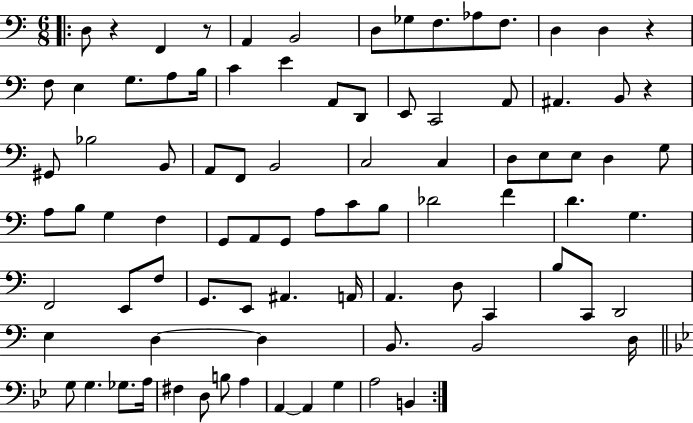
{
  \clef bass
  \numericTimeSignature
  \time 6/8
  \key c \major
  \repeat volta 2 { \bar ".|:" d8 r4 f,4 r8 | a,4 b,2 | d8 ges8 f8. aes8 f8. | d4 d4 r4 | \break f8 e4 g8. a8 b16 | c'4 e'4 a,8 d,8 | e,8 c,2 a,8 | ais,4. b,8 r4 | \break gis,8 bes2 b,8 | a,8 f,8 b,2 | c2 c4 | d8 e8 e8 d4 g8 | \break a8 b8 g4 f4 | g,8 a,8 g,8 a8 c'8 b8 | des'2 f'4 | d'4. g4. | \break f,2 e,8 f8 | g,8. e,8 ais,4. a,16 | a,4. d8 c,4 | b8 c,8 d,2 | \break e4 d4~ d4 | b,8. b,2 d16 | \bar "||" \break \key bes \major g8 g4. ges8. a16 | fis4 d8 b8 a4 | a,4~ a,4 g4 | a2 b,4 | \break }
}